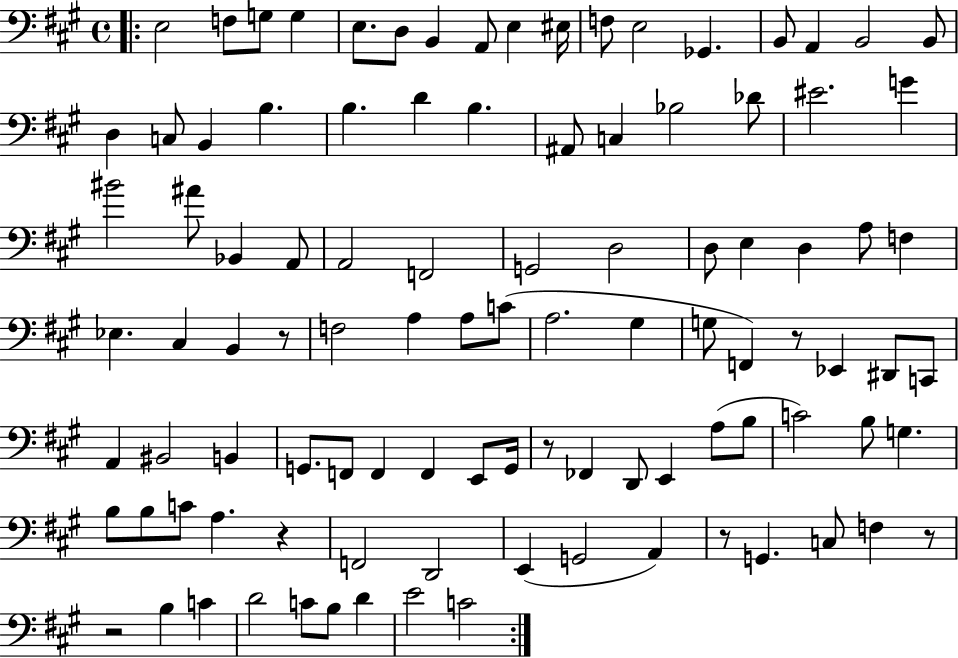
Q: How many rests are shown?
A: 7